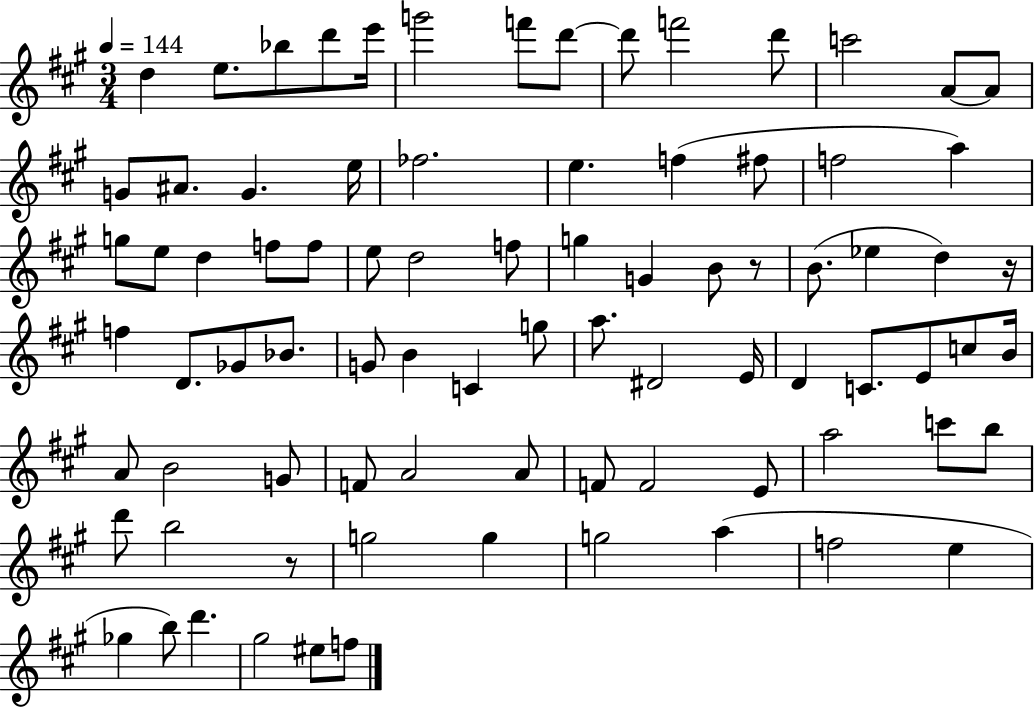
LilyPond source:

{
  \clef treble
  \numericTimeSignature
  \time 3/4
  \key a \major
  \tempo 4 = 144
  d''4 e''8. bes''8 d'''8 e'''16 | g'''2 f'''8 d'''8~ | d'''8 f'''2 d'''8 | c'''2 a'8~ a'8 | \break g'8 ais'8. g'4. e''16 | fes''2. | e''4. f''4( fis''8 | f''2 a''4) | \break g''8 e''8 d''4 f''8 f''8 | e''8 d''2 f''8 | g''4 g'4 b'8 r8 | b'8.( ees''4 d''4) r16 | \break f''4 d'8. ges'8 bes'8. | g'8 b'4 c'4 g''8 | a''8. dis'2 e'16 | d'4 c'8. e'8 c''8 b'16 | \break a'8 b'2 g'8 | f'8 a'2 a'8 | f'8 f'2 e'8 | a''2 c'''8 b''8 | \break d'''8 b''2 r8 | g''2 g''4 | g''2 a''4( | f''2 e''4 | \break ges''4 b''8) d'''4. | gis''2 eis''8 f''8 | \bar "|."
}